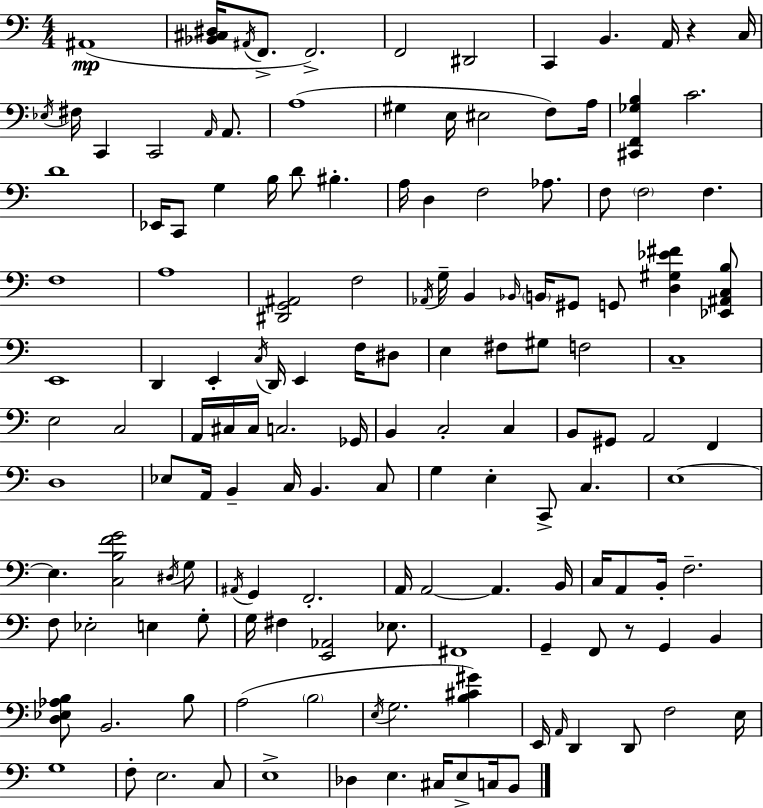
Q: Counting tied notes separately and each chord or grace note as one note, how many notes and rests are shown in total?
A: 146